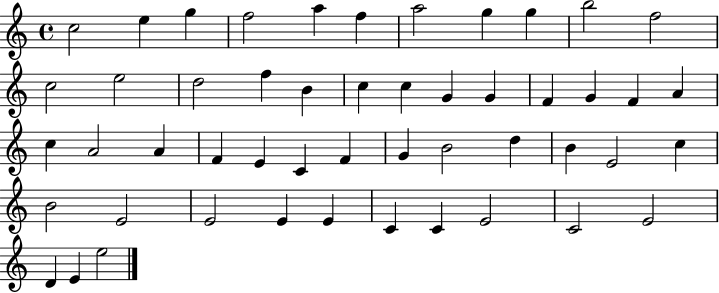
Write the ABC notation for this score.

X:1
T:
M:C
L:1/8
K:C
c4 e2 g2 | f4 a2 f2 | a4 g2 g2 | b4 f4 |
c4 e4 | d4 f2 B2 | c2 c2 G2 G2 | F2 G2 F2 A2 |
c2 A4 A2 | F2 E2 C2 F2 | G2 B4 d2 | B2 E4 c2 |
B4 E4 | E4 E2 E2 | C2 C2 E4 | C4 E4 |
D2 E2 e4 |]